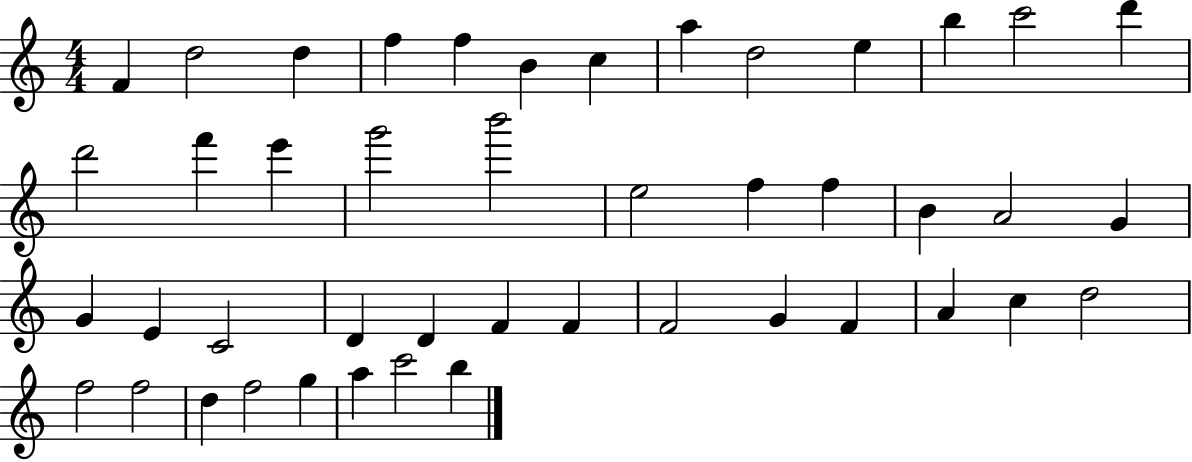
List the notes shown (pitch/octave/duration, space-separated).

F4/q D5/h D5/q F5/q F5/q B4/q C5/q A5/q D5/h E5/q B5/q C6/h D6/q D6/h F6/q E6/q G6/h B6/h E5/h F5/q F5/q B4/q A4/h G4/q G4/q E4/q C4/h D4/q D4/q F4/q F4/q F4/h G4/q F4/q A4/q C5/q D5/h F5/h F5/h D5/q F5/h G5/q A5/q C6/h B5/q